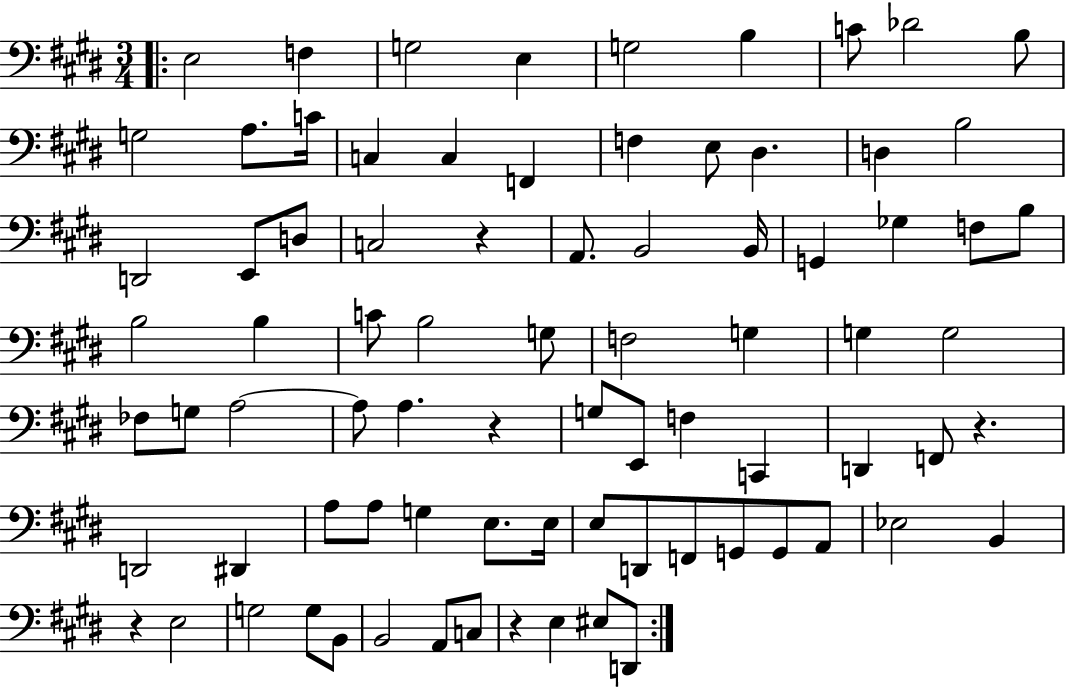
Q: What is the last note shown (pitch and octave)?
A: D2